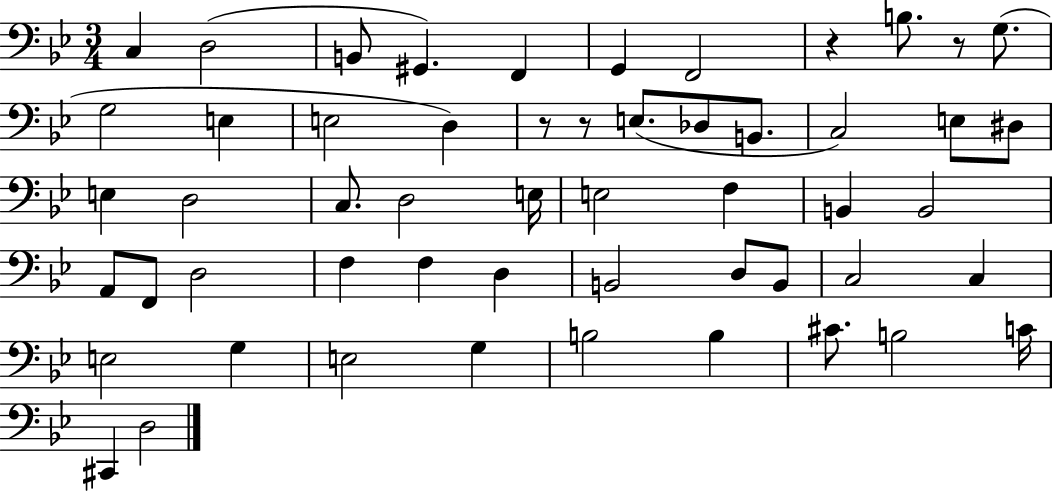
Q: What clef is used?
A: bass